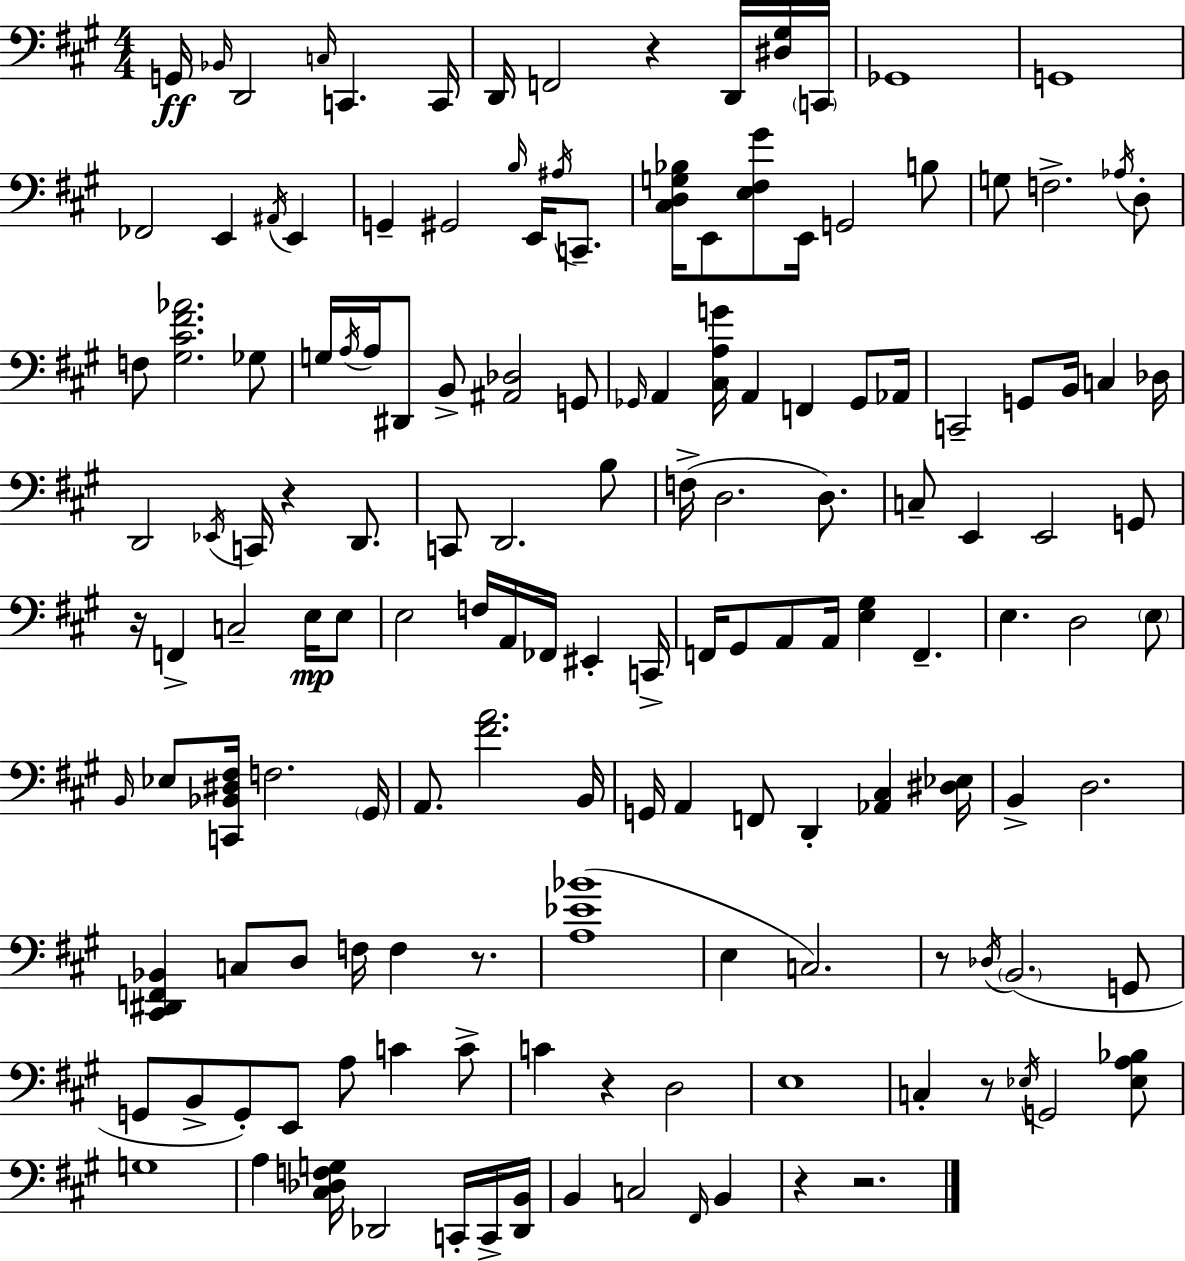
{
  \clef bass
  \numericTimeSignature
  \time 4/4
  \key a \major
  g,16\ff \grace { bes,16 } d,2 \grace { c16 } c,4. c,16 | d,16 f,2 r4 d,16 <dis gis>16 \parenthesize c,16 | ges,1 | g,1 | \break fes,2 e,4 \acciaccatura { ais,16 } e,4 | g,4-- gis,2 \grace { b16 } e,16 \acciaccatura { ais16 } c,8.-- | <cis d g bes>16 e,8 <e fis gis'>8 e,16 g,2 b8 | g8 f2.-> \acciaccatura { aes16 } d8-. | \break f8 <gis cis' fis' aes'>2. ges8 | g16 \acciaccatura { a16 } a16 dis,8 b,8-> <ais, des>2 g,8 | \grace { ges,16 } a,4 <cis a g'>16 a,4 f,4 ges,8 aes,16 | c,2-- g,8 b,16 c4 des16 | \break d,2 \acciaccatura { ees,16 } c,16 r4 d,8. | c,8 d,2. b8 | f16->( d2. d8.) | c8-- e,4 e,2 g,8 | \break r16 f,4-> c2-- e16\mp e8 | e2 f16 a,16 fes,16 eis,4-. c,16-> | f,16 gis,8 a,8 a,16 <e gis>4 f,4.-- | e4. d2 \parenthesize e8 | \break \grace { b,16 } ees8 <c, bes, dis fis>16 f2. \parenthesize gis,16 | a,8. <fis' a'>2. b,16 | g,16 a,4 f,8 d,4-. <aes, cis>4 <dis ees>16 | b,4-> d2. | \break <cis, dis, f, bes,>4 c8 d8 f16 f4 r8. | <a ees' bes'>1( | e4 c2.) | r8 \acciaccatura { des16 }( \parenthesize b,2. g,8 | \break g,8 b,8-> g,8-.) e,8 a8 c'4 c'8-> | c'4 r4 d2 | e1 | c4-. r8 \acciaccatura { ees16 } g,2 <ees a bes>8 | \break g1 | a4 <cis des f g>16 des,2 c,16-. c,16-> <des, b,>16 | b,4 c2 \grace { fis,16 } b,4 | r4 r2. | \break \bar "|."
}